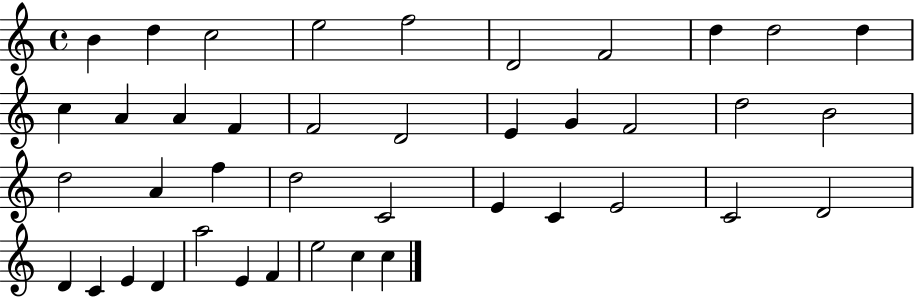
B4/q D5/q C5/h E5/h F5/h D4/h F4/h D5/q D5/h D5/q C5/q A4/q A4/q F4/q F4/h D4/h E4/q G4/q F4/h D5/h B4/h D5/h A4/q F5/q D5/h C4/h E4/q C4/q E4/h C4/h D4/h D4/q C4/q E4/q D4/q A5/h E4/q F4/q E5/h C5/q C5/q